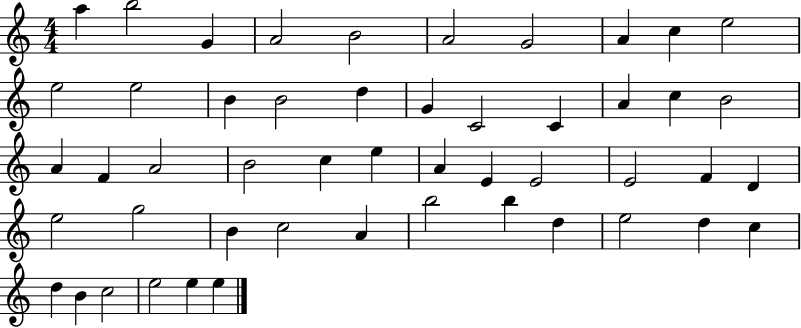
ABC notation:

X:1
T:
M:4/4
L:1/8
K:C
a2 b4 G2 | A4 B4 | A4 G4 | A2 c2 e4 |
e4 e4 | B2 B4 d2 | G2 C4 C2 | A2 c2 B4 |
A2 F2 A4 | B4 c2 e2 | A2 E2 E4 | E4 F2 D2 |
e4 g4 | B2 c4 A2 | b4 b2 d2 | e4 d2 c2 |
d2 B2 c4 | e4 e2 e2 |]